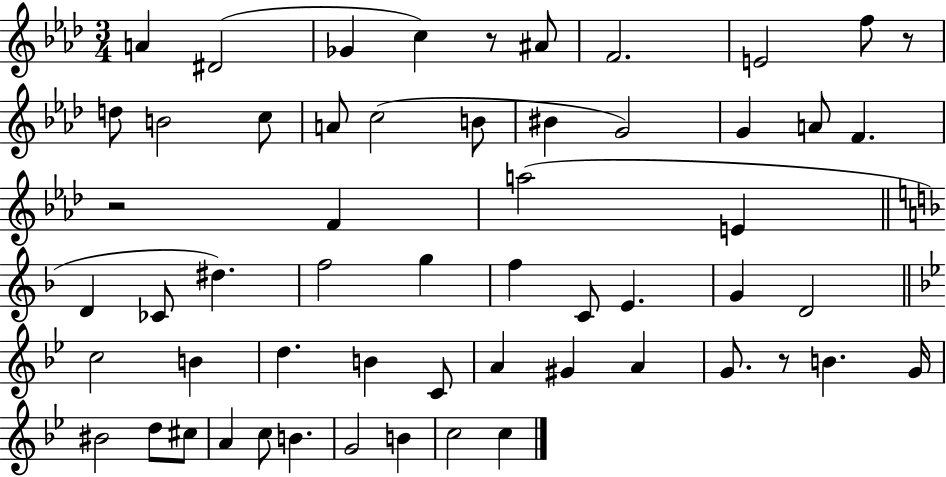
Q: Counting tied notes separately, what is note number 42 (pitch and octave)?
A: B4